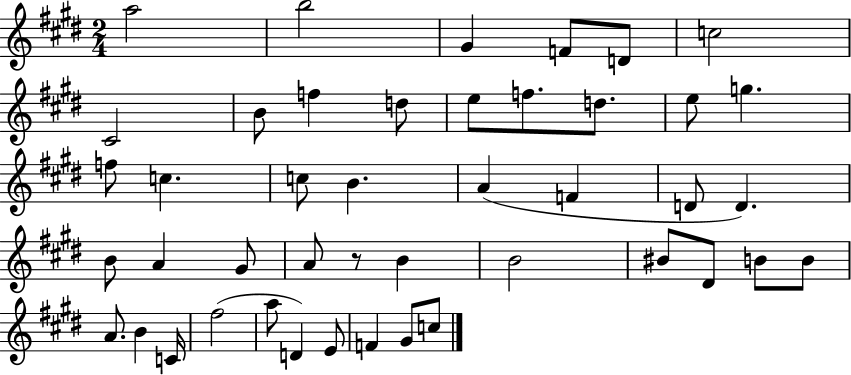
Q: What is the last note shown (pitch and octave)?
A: C5